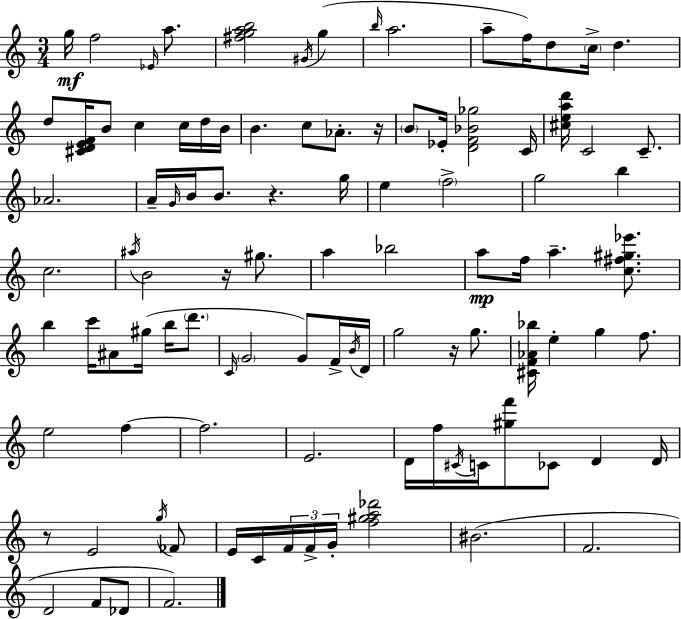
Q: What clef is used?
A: treble